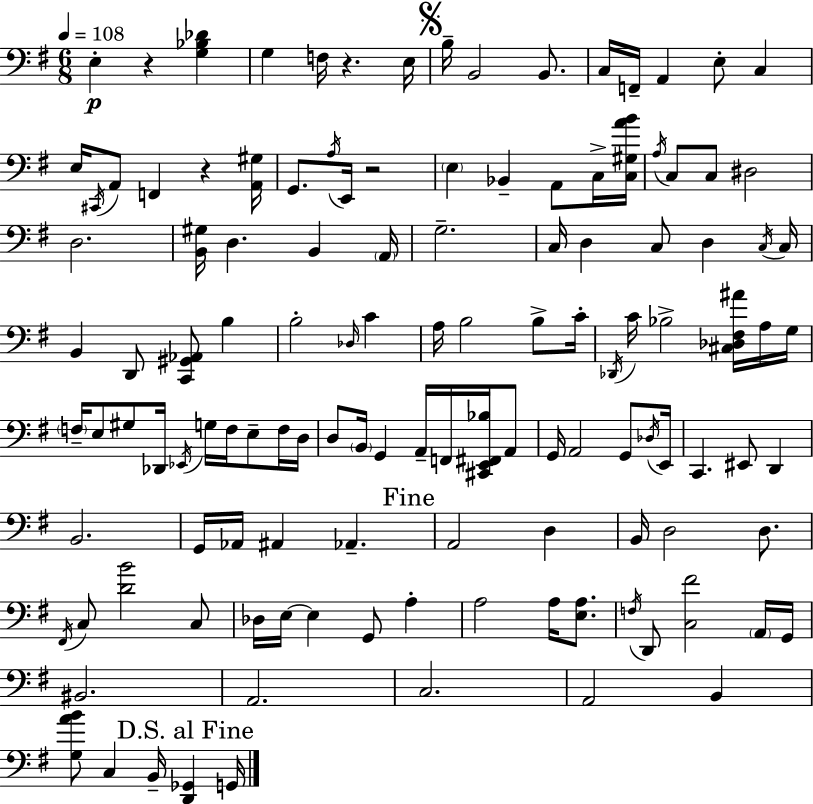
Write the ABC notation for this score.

X:1
T:
M:6/8
L:1/8
Q:1/4=108
K:G clef=bass
!p!.E,2 z2 [G,_B,_D]2 | G,2 =F,/2 z3 E,/2 !segno!| !tenuto!B,/2 B,,4 B,,3/2 | C,/2 !tenuto!=F,,/2 A,,2 .E, C,2 |
E,/2 {/^C,,/2} A,, =F,,2 z2 [A,,^G,]/2 | G,,3/2 {/A,/2} E,,/2 z4 | E,2 !tenuto!_B,,2 A,, !accent!C,/2 [C,^G,A=B]/2 | {/A,/2} C, C, ^D,4 |
D,6 | [B,,^G,]/2 D,3 B,,2 A,,/2 | !tenuto!G,6 | C,/2 D,2 C, D,2 {/C,/2} C,/2 |
B,,2 D,, [C,,^G,,_A,,] B,2 | .B,4 {_D,/2} C2 | A,/2 B,4 !accent!B, .C/2 | {/_D,,/2} C/2 !accent!_B,4 [^C,_D,F,^A]/2 =A,/2 G,/2 |
!tenuto!=F,/2 E, ^G, _D,,/2 {/_E,,/2} =G,/2 =F,/2 !tenuto!=E, =F,/2 =D,/2 | D, B,,/2 G,,2 !tenuto!A,,/2 =F,,/2 [^C,,E,,^F,,_B,]/2 A,, | G,,/2 A,,4 G,, {/_D,/2} E,,/2 | C,,3 ^E,, D,,2 |
B,,6 | G,,/2 _A,,/2 ^A,,2 !tenuto!_A,,3 "^Fine"| A,,4 D,2 | B,,/2 D,4 D,3/2 |
{/F,,/2} C, [DB]4 C, | _D,/2 E,/2- E,2 G,, .A,2 | A,4 A,/2 [E,A,]3/2 | {/=F,/2} D,, [C,^F]4 A,,/2 G,,/2 |
^B,,6 | A,,6 | C,6 | A,,4 B,,2 |
[G,AB] C,2 !tenuto!B,,/2 [D,,_G,,]2 =G,,/2 "^D.S. al Fine"|]